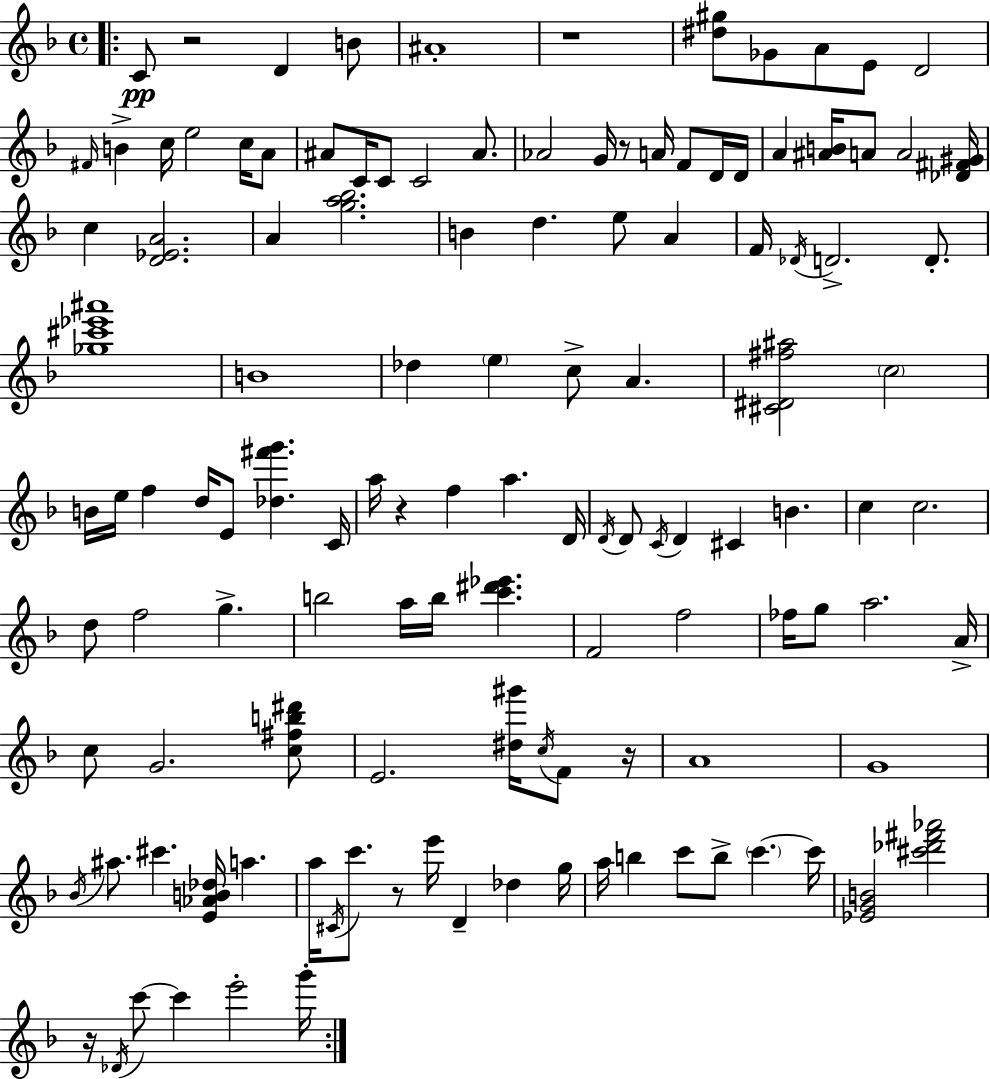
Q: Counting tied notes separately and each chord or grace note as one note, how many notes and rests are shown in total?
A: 124